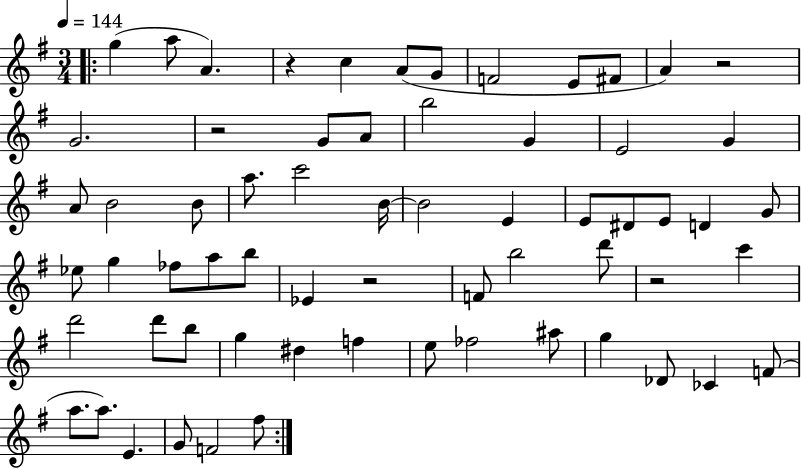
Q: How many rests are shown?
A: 5